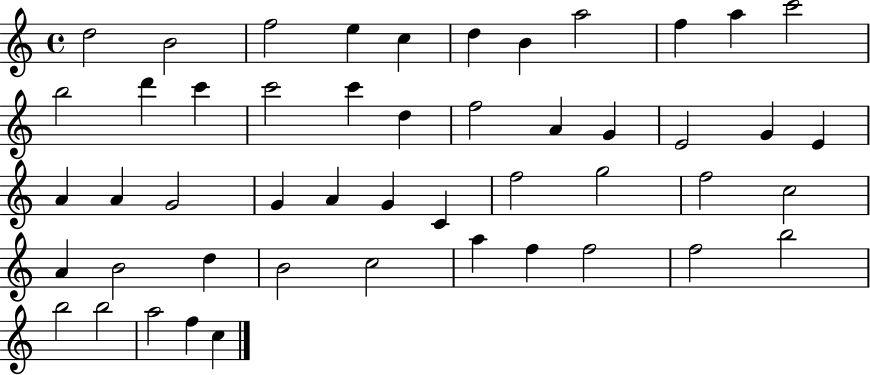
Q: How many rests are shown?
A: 0